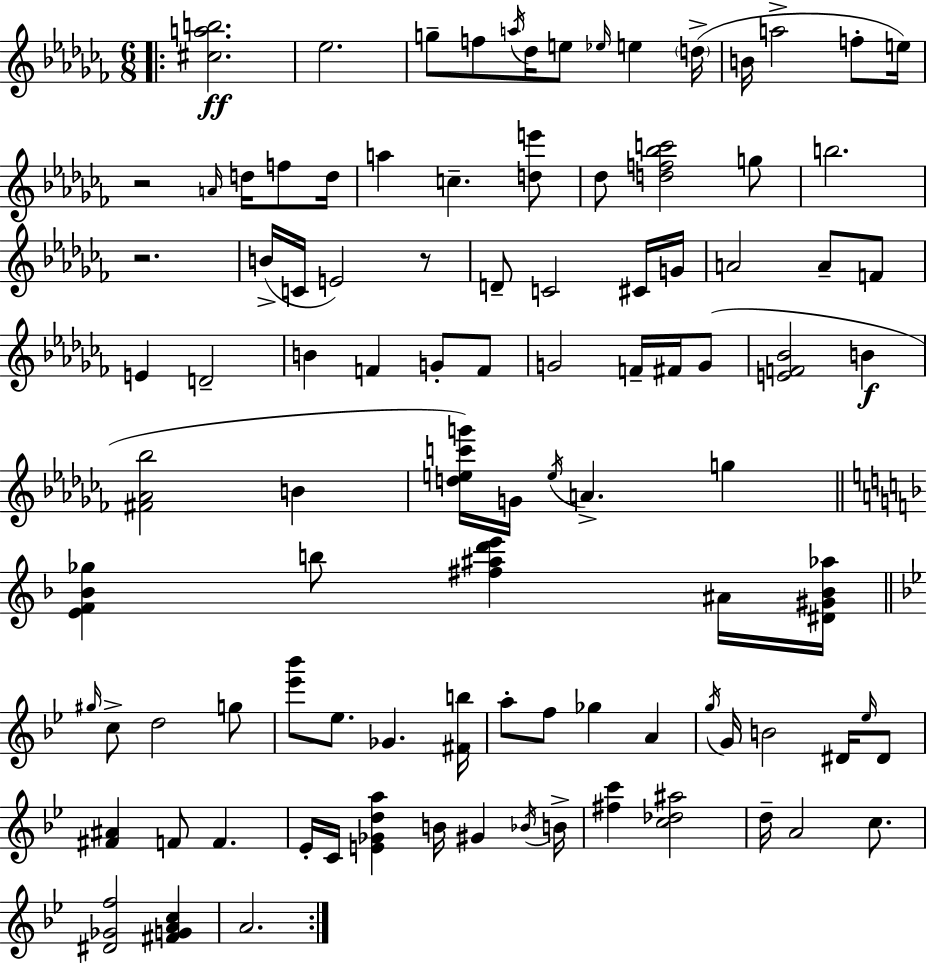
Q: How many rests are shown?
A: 3